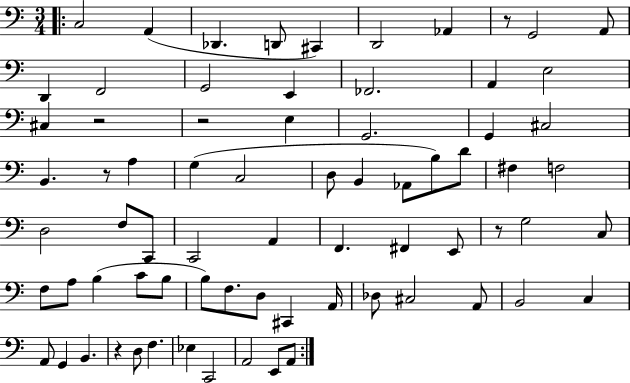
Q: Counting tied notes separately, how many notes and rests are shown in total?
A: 73